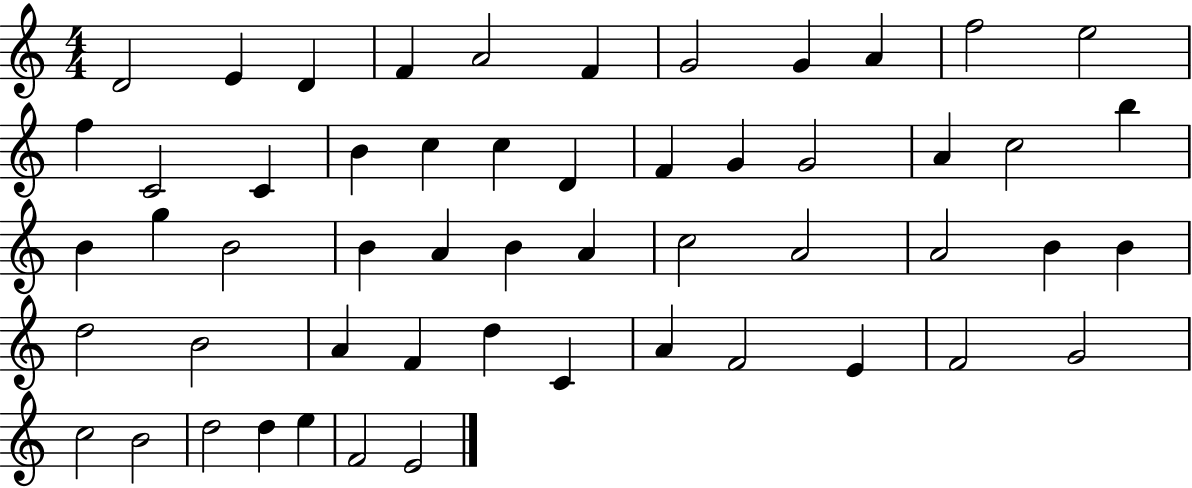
D4/h E4/q D4/q F4/q A4/h F4/q G4/h G4/q A4/q F5/h E5/h F5/q C4/h C4/q B4/q C5/q C5/q D4/q F4/q G4/q G4/h A4/q C5/h B5/q B4/q G5/q B4/h B4/q A4/q B4/q A4/q C5/h A4/h A4/h B4/q B4/q D5/h B4/h A4/q F4/q D5/q C4/q A4/q F4/h E4/q F4/h G4/h C5/h B4/h D5/h D5/q E5/q F4/h E4/h